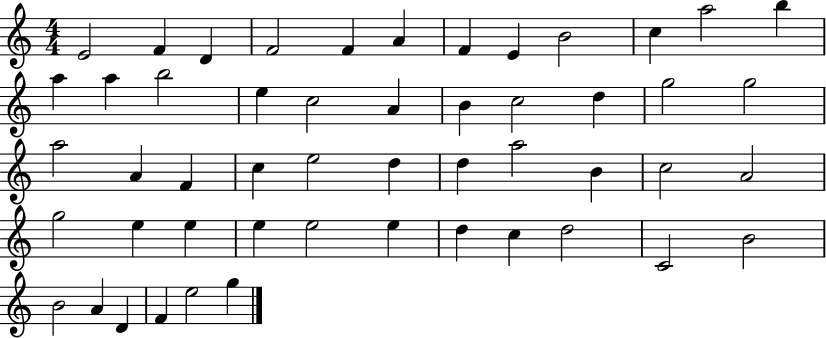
{
  \clef treble
  \numericTimeSignature
  \time 4/4
  \key c \major
  e'2 f'4 d'4 | f'2 f'4 a'4 | f'4 e'4 b'2 | c''4 a''2 b''4 | \break a''4 a''4 b''2 | e''4 c''2 a'4 | b'4 c''2 d''4 | g''2 g''2 | \break a''2 a'4 f'4 | c''4 e''2 d''4 | d''4 a''2 b'4 | c''2 a'2 | \break g''2 e''4 e''4 | e''4 e''2 e''4 | d''4 c''4 d''2 | c'2 b'2 | \break b'2 a'4 d'4 | f'4 e''2 g''4 | \bar "|."
}